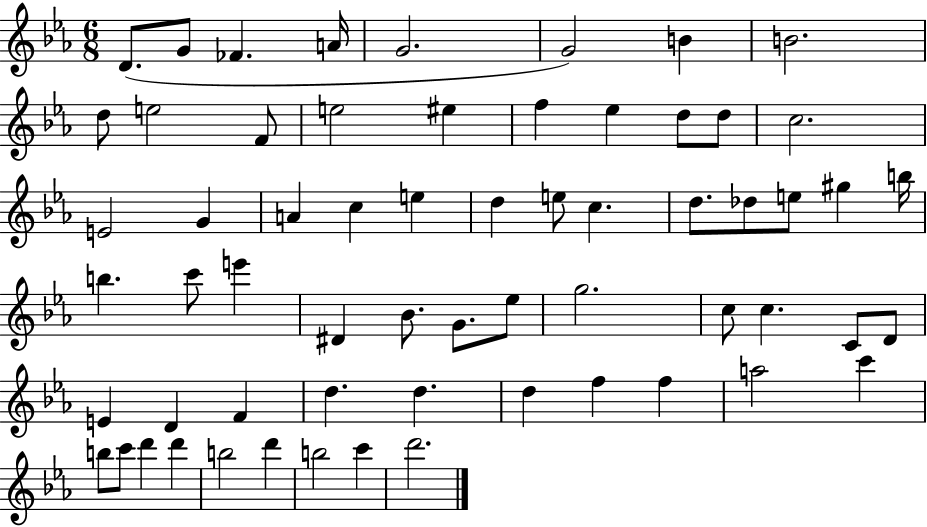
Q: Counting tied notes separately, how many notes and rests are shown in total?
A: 62